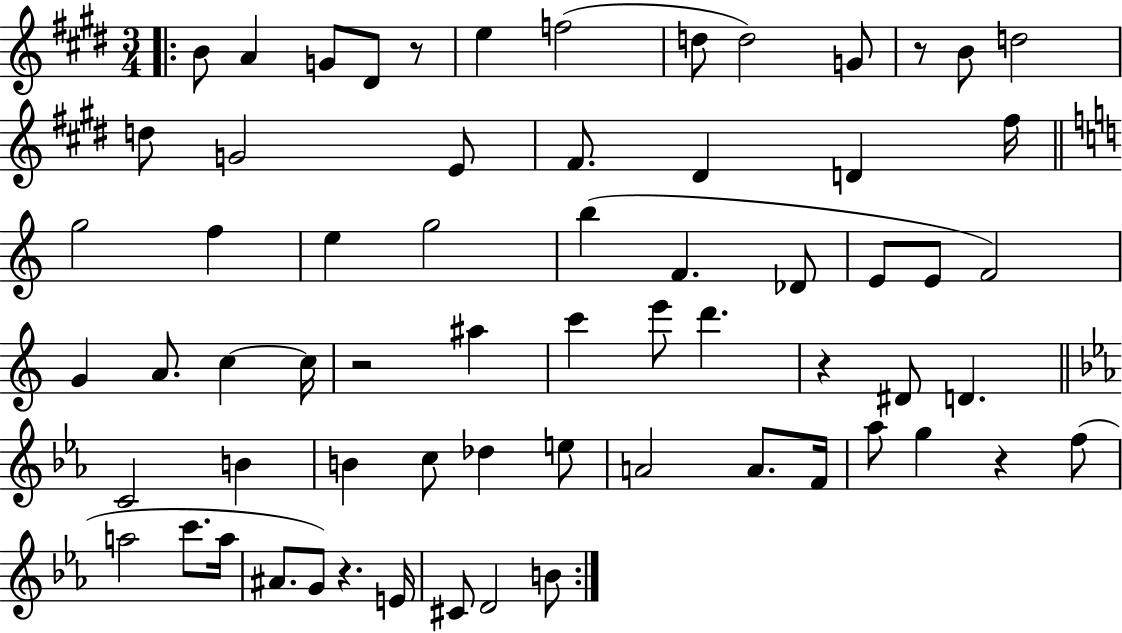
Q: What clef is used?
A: treble